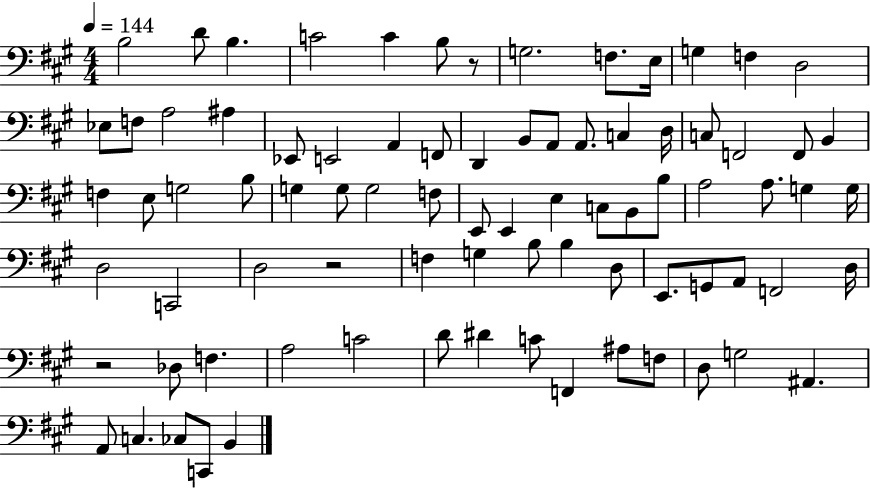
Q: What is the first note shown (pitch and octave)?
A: B3